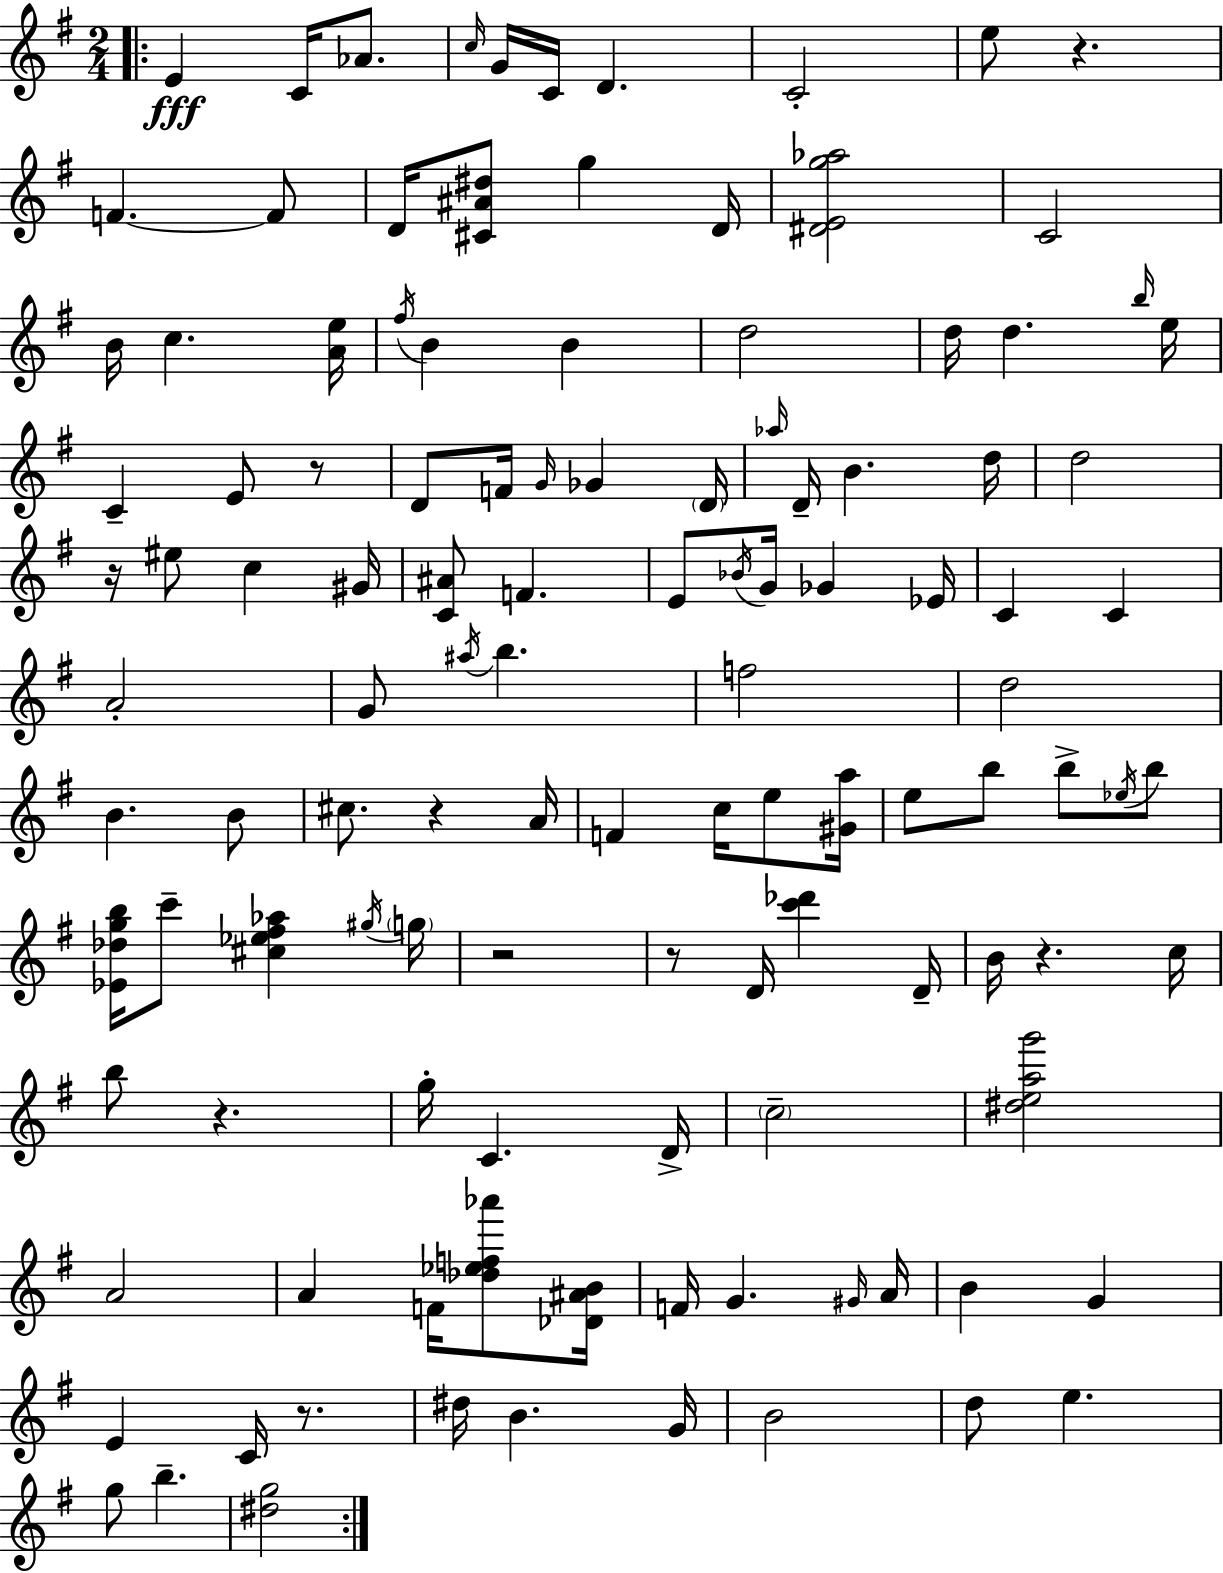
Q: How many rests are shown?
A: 9